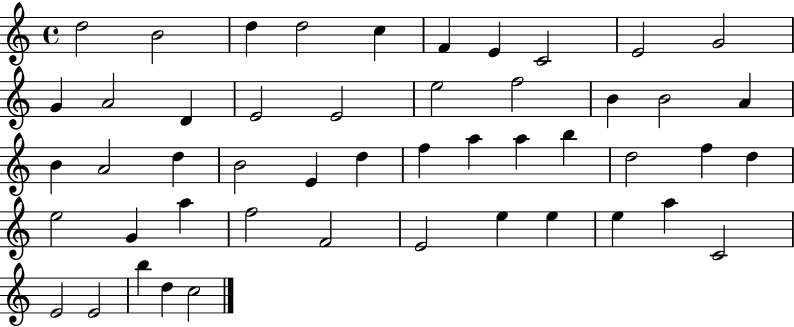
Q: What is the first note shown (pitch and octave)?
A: D5